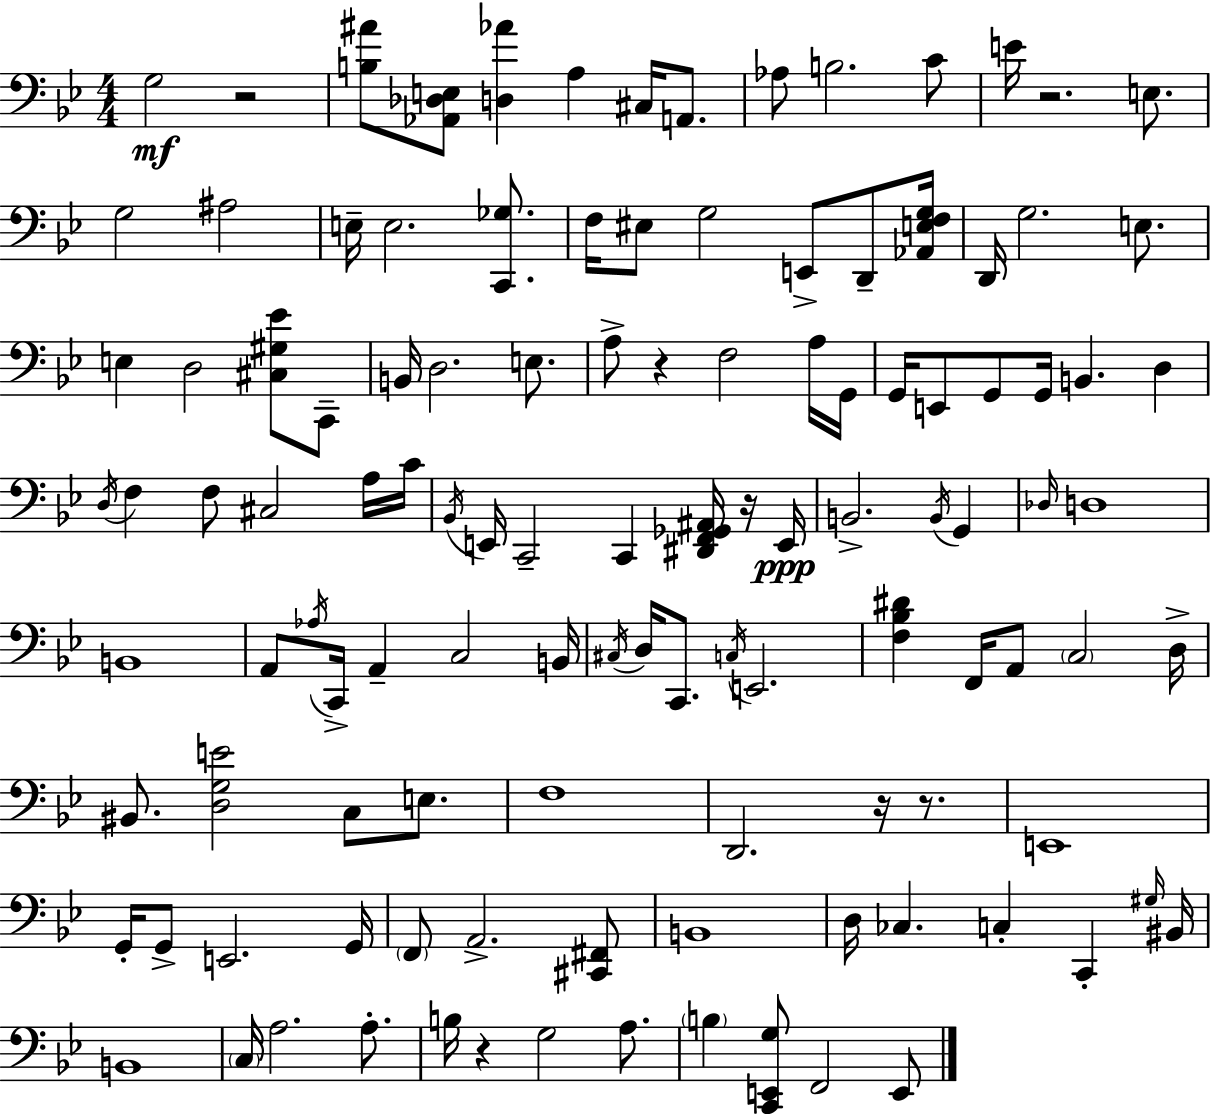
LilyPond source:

{
  \clef bass
  \numericTimeSignature
  \time 4/4
  \key g \minor
  g2\mf r2 | <b ais'>8 <aes, des e>8 <d aes'>4 a4 cis16 a,8. | aes8 b2. c'8 | e'16 r2. e8. | \break g2 ais2 | e16-- e2. <c, ges>8. | f16 eis8 g2 e,8-> d,8-- <aes, e f g>16 | d,16 g2. e8. | \break e4 d2 <cis gis ees'>8 c,8-- | b,16 d2. e8. | a8-> r4 f2 a16 g,16 | g,16 e,8 g,8 g,16 b,4. d4 | \break \acciaccatura { d16 } f4 f8 cis2 a16 c'16 | \acciaccatura { bes,16 } e,16 c,2-- c,4 <dis, f, ges, ais,>16 r16 e,16\ppp | b,2.-> \acciaccatura { b,16 } g,4 | \grace { des16 } d1 | \break b,1 | a,8 \acciaccatura { aes16 } c,16-> a,4-- c2 b,16 | \acciaccatura { cis16 } d16 c,8. \acciaccatura { c16 } e,2. | <f bes dis'>4 f,16 a,8 \parenthesize c2 d16-> | \break bis,8. <d g e'>2 c8 e8. | f1 | d,2. r16 r8. | e,1 | \break g,16-. g,8-> e,2. g,16 | \parenthesize f,8 a,2.-> <cis, fis,>8 | b,1 | d16 ces4. c4-. c,4-. \grace { gis16 } bis,16 | \break b,1 | \parenthesize c16 a2. a8.-. | b16 r4 g2 a8. | \parenthesize b4 <c, e, g>8 f,2 e,8 | \break \bar "|."
}